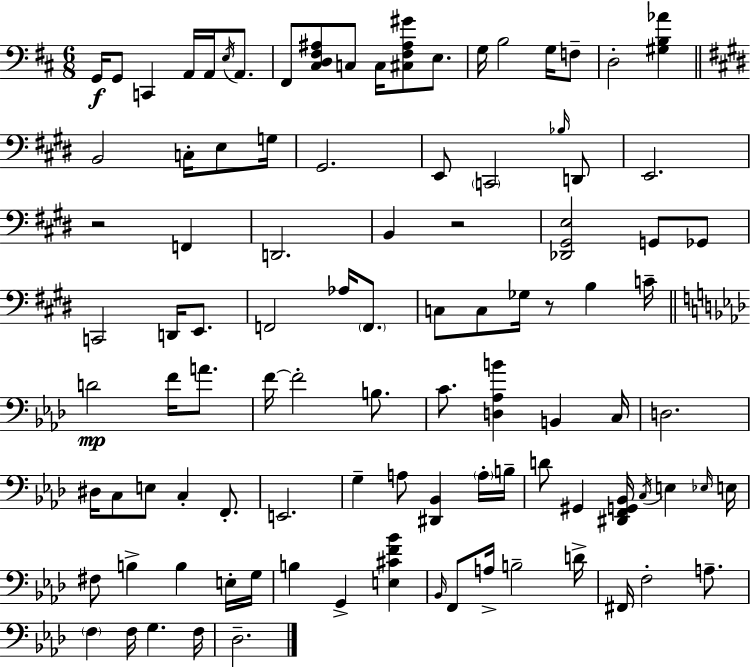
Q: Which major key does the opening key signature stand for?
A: D major